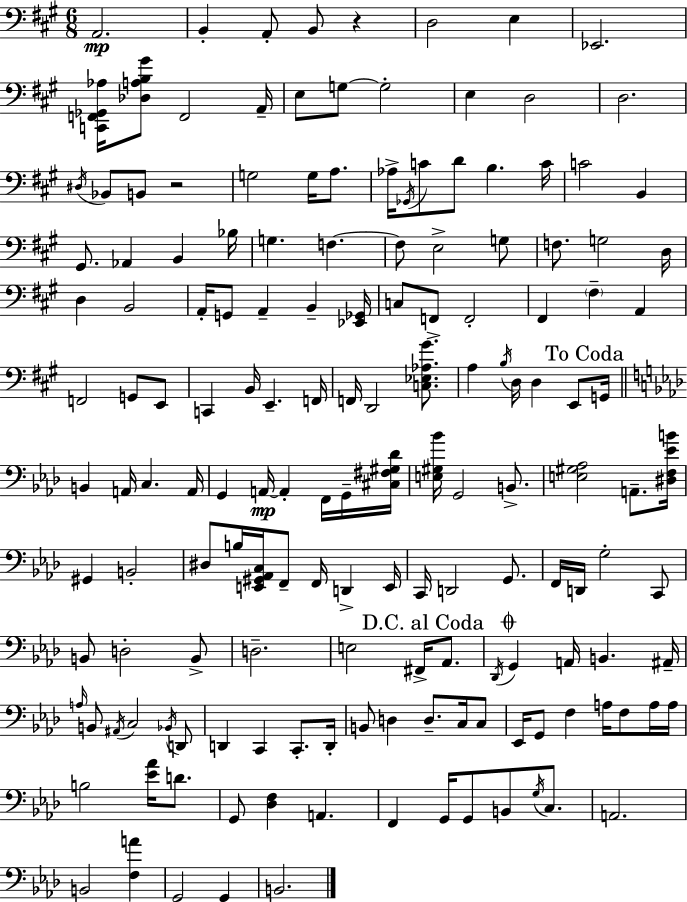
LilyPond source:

{
  \clef bass
  \numericTimeSignature
  \time 6/8
  \key a \major
  a,2.\mp | b,4-. a,8-. b,8 r4 | d2 e4 | ees,2. | \break <c, f, ges, aes>16 <des a b gis'>8 f,2 a,16-- | e8 g8~ g2-. | e4 d2 | d2. | \break \acciaccatura { dis16 } bes,8 b,8 r2 | g2 g16 a8. | aes16-> \acciaccatura { ges,16 } c'8 d'8 b4. c'16 | c'2 b,4 | \break gis,8. aes,4 b,4 bes16 | g4. f4.~ | f8 e2-> g8 | f8. g2 d16 | \break d4 b,2 | a,16-. g,8 a,4-- b,4-- <ees, ges,>16 | c8 f,8-> f,2-. | fis,4 \parenthesize fis4-- a,4 | \break f,2 g,8 e,8 | c,4 b,16 e,4.-- f,16 | f,16 d,2 <c ees aes gis'>8. | a4 \acciaccatura { b16 } d16 d4 e,8 g,16 | \break \once \override Score.RehearsalMark.break-visibility = #begin-of-line-invisible \once \override Score.RehearsalMark.self-alignment-X = #RIGHT \mark "To Coda" \bar "||" \break \key f \minor b,4 a,16 c4. a,16 | g,4 a,16~\mp a,4-. f,16 g,16-- <cis fis gis des'>16 | <e gis bes'>16 g,2 b,8.-> | <e gis aes>2 a,8.-- <dis f ees' b'>16 | \break gis,4 b,2-. | dis8 b16 <e, gis, aes, c>16 f,8-- f,16 d,4-> e,16 | c,16 d,2 g,8. | f,16 d,16 g2-. c,8 | \break b,8 d2-. b,8-> | d2.-- | e2 fis,16-> aes,8. | \once \override Score.RehearsalMark.break-visibility = #begin-of-line-invisible \once \override Score.RehearsalMark.self-alignment-X = #RIGHT \mark "D.C. al Coda" \acciaccatura { des,16 } <>^\markup { \musicglyph "scripts.coda" } g,4 a,16 b,4. ais,16-- | \break \grace { a16 } b,8 \acciaccatura { ais,16 } c2 \acciaccatura { bes,16 } d,8 | d,4 c,4 c,8.-. d,16-. | b,8 d4 d8.-- c16 c8 | ees,16 g,8 f4 a16 f8 a16 a16 | \break b2 <ees' aes'>16 d'8. | g,8 <des f>4 a,4. | f,4 g,16 g,8 b,8 \acciaccatura { g16 } c8. | a,2. | \break b,2 <f a'>4 | g,2 g,4 | b,2. | \bar "|."
}